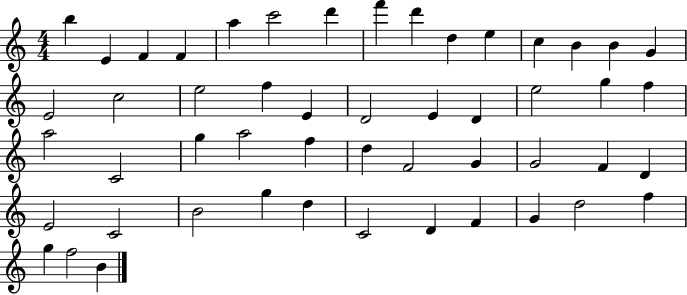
B5/q E4/q F4/q F4/q A5/q C6/h D6/q F6/q D6/q D5/q E5/q C5/q B4/q B4/q G4/q E4/h C5/h E5/h F5/q E4/q D4/h E4/q D4/q E5/h G5/q F5/q A5/h C4/h G5/q A5/h F5/q D5/q F4/h G4/q G4/h F4/q D4/q E4/h C4/h B4/h G5/q D5/q C4/h D4/q F4/q G4/q D5/h F5/q G5/q F5/h B4/q